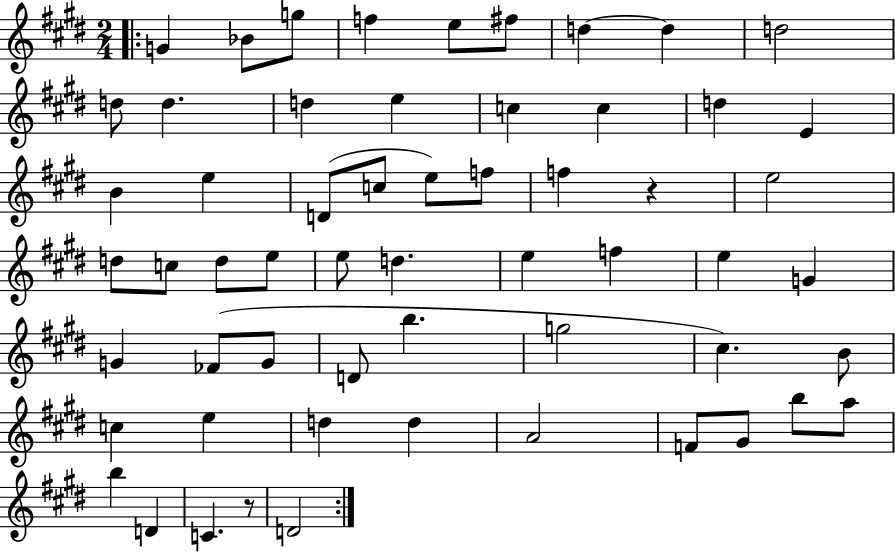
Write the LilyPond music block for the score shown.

{
  \clef treble
  \numericTimeSignature
  \time 2/4
  \key e \major
  \repeat volta 2 { \bar ".|:" g'4 bes'8 g''8 | f''4 e''8 fis''8 | d''4~ d''4 | d''2 | \break d''8 d''4. | d''4 e''4 | c''4 c''4 | d''4 e'4 | \break b'4 e''4 | d'8( c''8 e''8) f''8 | f''4 r4 | e''2 | \break d''8 c''8 d''8 e''8 | e''8 d''4. | e''4 f''4 | e''4 g'4 | \break g'4 fes'8( g'8 | d'8 b''4. | g''2 | cis''4.) b'8 | \break c''4 e''4 | d''4 d''4 | a'2 | f'8 gis'8 b''8 a''8 | \break b''4 d'4 | c'4. r8 | d'2 | }
}